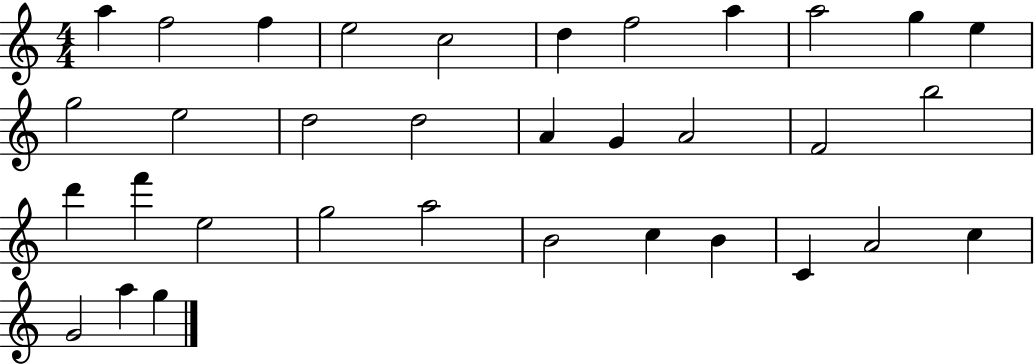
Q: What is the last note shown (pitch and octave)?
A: G5